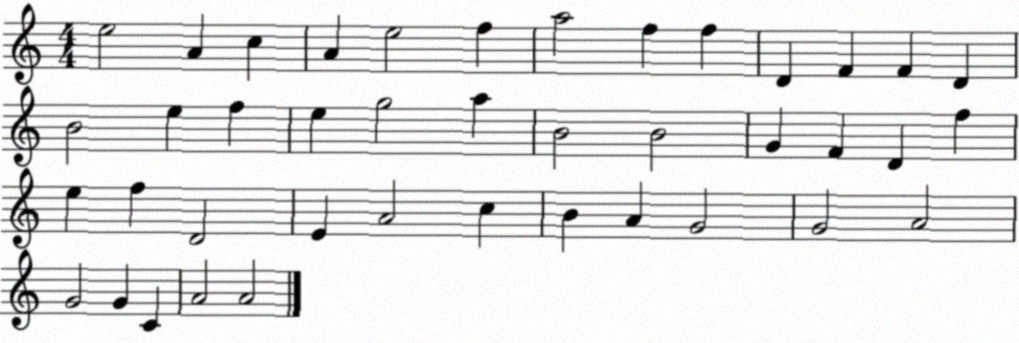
X:1
T:
M:4/4
L:1/8
K:C
e4 A2 c2 | A2 e4 f2 | a4 f2 f2 | D2 F2 F2 D2 |
B4 e2 f2 | e2 g4 a2 | B4 B4 | G2 F2 D2 f2 |
e2 f2 D4 | E2 A4 c2 | B2 A2 G4 | G4 A4 |
G4 G2 C2 | A4 A4 |]